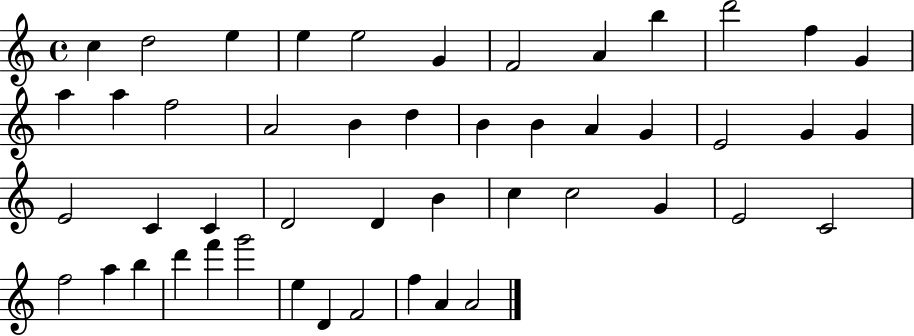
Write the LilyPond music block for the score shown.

{
  \clef treble
  \time 4/4
  \defaultTimeSignature
  \key c \major
  c''4 d''2 e''4 | e''4 e''2 g'4 | f'2 a'4 b''4 | d'''2 f''4 g'4 | \break a''4 a''4 f''2 | a'2 b'4 d''4 | b'4 b'4 a'4 g'4 | e'2 g'4 g'4 | \break e'2 c'4 c'4 | d'2 d'4 b'4 | c''4 c''2 g'4 | e'2 c'2 | \break f''2 a''4 b''4 | d'''4 f'''4 g'''2 | e''4 d'4 f'2 | f''4 a'4 a'2 | \break \bar "|."
}